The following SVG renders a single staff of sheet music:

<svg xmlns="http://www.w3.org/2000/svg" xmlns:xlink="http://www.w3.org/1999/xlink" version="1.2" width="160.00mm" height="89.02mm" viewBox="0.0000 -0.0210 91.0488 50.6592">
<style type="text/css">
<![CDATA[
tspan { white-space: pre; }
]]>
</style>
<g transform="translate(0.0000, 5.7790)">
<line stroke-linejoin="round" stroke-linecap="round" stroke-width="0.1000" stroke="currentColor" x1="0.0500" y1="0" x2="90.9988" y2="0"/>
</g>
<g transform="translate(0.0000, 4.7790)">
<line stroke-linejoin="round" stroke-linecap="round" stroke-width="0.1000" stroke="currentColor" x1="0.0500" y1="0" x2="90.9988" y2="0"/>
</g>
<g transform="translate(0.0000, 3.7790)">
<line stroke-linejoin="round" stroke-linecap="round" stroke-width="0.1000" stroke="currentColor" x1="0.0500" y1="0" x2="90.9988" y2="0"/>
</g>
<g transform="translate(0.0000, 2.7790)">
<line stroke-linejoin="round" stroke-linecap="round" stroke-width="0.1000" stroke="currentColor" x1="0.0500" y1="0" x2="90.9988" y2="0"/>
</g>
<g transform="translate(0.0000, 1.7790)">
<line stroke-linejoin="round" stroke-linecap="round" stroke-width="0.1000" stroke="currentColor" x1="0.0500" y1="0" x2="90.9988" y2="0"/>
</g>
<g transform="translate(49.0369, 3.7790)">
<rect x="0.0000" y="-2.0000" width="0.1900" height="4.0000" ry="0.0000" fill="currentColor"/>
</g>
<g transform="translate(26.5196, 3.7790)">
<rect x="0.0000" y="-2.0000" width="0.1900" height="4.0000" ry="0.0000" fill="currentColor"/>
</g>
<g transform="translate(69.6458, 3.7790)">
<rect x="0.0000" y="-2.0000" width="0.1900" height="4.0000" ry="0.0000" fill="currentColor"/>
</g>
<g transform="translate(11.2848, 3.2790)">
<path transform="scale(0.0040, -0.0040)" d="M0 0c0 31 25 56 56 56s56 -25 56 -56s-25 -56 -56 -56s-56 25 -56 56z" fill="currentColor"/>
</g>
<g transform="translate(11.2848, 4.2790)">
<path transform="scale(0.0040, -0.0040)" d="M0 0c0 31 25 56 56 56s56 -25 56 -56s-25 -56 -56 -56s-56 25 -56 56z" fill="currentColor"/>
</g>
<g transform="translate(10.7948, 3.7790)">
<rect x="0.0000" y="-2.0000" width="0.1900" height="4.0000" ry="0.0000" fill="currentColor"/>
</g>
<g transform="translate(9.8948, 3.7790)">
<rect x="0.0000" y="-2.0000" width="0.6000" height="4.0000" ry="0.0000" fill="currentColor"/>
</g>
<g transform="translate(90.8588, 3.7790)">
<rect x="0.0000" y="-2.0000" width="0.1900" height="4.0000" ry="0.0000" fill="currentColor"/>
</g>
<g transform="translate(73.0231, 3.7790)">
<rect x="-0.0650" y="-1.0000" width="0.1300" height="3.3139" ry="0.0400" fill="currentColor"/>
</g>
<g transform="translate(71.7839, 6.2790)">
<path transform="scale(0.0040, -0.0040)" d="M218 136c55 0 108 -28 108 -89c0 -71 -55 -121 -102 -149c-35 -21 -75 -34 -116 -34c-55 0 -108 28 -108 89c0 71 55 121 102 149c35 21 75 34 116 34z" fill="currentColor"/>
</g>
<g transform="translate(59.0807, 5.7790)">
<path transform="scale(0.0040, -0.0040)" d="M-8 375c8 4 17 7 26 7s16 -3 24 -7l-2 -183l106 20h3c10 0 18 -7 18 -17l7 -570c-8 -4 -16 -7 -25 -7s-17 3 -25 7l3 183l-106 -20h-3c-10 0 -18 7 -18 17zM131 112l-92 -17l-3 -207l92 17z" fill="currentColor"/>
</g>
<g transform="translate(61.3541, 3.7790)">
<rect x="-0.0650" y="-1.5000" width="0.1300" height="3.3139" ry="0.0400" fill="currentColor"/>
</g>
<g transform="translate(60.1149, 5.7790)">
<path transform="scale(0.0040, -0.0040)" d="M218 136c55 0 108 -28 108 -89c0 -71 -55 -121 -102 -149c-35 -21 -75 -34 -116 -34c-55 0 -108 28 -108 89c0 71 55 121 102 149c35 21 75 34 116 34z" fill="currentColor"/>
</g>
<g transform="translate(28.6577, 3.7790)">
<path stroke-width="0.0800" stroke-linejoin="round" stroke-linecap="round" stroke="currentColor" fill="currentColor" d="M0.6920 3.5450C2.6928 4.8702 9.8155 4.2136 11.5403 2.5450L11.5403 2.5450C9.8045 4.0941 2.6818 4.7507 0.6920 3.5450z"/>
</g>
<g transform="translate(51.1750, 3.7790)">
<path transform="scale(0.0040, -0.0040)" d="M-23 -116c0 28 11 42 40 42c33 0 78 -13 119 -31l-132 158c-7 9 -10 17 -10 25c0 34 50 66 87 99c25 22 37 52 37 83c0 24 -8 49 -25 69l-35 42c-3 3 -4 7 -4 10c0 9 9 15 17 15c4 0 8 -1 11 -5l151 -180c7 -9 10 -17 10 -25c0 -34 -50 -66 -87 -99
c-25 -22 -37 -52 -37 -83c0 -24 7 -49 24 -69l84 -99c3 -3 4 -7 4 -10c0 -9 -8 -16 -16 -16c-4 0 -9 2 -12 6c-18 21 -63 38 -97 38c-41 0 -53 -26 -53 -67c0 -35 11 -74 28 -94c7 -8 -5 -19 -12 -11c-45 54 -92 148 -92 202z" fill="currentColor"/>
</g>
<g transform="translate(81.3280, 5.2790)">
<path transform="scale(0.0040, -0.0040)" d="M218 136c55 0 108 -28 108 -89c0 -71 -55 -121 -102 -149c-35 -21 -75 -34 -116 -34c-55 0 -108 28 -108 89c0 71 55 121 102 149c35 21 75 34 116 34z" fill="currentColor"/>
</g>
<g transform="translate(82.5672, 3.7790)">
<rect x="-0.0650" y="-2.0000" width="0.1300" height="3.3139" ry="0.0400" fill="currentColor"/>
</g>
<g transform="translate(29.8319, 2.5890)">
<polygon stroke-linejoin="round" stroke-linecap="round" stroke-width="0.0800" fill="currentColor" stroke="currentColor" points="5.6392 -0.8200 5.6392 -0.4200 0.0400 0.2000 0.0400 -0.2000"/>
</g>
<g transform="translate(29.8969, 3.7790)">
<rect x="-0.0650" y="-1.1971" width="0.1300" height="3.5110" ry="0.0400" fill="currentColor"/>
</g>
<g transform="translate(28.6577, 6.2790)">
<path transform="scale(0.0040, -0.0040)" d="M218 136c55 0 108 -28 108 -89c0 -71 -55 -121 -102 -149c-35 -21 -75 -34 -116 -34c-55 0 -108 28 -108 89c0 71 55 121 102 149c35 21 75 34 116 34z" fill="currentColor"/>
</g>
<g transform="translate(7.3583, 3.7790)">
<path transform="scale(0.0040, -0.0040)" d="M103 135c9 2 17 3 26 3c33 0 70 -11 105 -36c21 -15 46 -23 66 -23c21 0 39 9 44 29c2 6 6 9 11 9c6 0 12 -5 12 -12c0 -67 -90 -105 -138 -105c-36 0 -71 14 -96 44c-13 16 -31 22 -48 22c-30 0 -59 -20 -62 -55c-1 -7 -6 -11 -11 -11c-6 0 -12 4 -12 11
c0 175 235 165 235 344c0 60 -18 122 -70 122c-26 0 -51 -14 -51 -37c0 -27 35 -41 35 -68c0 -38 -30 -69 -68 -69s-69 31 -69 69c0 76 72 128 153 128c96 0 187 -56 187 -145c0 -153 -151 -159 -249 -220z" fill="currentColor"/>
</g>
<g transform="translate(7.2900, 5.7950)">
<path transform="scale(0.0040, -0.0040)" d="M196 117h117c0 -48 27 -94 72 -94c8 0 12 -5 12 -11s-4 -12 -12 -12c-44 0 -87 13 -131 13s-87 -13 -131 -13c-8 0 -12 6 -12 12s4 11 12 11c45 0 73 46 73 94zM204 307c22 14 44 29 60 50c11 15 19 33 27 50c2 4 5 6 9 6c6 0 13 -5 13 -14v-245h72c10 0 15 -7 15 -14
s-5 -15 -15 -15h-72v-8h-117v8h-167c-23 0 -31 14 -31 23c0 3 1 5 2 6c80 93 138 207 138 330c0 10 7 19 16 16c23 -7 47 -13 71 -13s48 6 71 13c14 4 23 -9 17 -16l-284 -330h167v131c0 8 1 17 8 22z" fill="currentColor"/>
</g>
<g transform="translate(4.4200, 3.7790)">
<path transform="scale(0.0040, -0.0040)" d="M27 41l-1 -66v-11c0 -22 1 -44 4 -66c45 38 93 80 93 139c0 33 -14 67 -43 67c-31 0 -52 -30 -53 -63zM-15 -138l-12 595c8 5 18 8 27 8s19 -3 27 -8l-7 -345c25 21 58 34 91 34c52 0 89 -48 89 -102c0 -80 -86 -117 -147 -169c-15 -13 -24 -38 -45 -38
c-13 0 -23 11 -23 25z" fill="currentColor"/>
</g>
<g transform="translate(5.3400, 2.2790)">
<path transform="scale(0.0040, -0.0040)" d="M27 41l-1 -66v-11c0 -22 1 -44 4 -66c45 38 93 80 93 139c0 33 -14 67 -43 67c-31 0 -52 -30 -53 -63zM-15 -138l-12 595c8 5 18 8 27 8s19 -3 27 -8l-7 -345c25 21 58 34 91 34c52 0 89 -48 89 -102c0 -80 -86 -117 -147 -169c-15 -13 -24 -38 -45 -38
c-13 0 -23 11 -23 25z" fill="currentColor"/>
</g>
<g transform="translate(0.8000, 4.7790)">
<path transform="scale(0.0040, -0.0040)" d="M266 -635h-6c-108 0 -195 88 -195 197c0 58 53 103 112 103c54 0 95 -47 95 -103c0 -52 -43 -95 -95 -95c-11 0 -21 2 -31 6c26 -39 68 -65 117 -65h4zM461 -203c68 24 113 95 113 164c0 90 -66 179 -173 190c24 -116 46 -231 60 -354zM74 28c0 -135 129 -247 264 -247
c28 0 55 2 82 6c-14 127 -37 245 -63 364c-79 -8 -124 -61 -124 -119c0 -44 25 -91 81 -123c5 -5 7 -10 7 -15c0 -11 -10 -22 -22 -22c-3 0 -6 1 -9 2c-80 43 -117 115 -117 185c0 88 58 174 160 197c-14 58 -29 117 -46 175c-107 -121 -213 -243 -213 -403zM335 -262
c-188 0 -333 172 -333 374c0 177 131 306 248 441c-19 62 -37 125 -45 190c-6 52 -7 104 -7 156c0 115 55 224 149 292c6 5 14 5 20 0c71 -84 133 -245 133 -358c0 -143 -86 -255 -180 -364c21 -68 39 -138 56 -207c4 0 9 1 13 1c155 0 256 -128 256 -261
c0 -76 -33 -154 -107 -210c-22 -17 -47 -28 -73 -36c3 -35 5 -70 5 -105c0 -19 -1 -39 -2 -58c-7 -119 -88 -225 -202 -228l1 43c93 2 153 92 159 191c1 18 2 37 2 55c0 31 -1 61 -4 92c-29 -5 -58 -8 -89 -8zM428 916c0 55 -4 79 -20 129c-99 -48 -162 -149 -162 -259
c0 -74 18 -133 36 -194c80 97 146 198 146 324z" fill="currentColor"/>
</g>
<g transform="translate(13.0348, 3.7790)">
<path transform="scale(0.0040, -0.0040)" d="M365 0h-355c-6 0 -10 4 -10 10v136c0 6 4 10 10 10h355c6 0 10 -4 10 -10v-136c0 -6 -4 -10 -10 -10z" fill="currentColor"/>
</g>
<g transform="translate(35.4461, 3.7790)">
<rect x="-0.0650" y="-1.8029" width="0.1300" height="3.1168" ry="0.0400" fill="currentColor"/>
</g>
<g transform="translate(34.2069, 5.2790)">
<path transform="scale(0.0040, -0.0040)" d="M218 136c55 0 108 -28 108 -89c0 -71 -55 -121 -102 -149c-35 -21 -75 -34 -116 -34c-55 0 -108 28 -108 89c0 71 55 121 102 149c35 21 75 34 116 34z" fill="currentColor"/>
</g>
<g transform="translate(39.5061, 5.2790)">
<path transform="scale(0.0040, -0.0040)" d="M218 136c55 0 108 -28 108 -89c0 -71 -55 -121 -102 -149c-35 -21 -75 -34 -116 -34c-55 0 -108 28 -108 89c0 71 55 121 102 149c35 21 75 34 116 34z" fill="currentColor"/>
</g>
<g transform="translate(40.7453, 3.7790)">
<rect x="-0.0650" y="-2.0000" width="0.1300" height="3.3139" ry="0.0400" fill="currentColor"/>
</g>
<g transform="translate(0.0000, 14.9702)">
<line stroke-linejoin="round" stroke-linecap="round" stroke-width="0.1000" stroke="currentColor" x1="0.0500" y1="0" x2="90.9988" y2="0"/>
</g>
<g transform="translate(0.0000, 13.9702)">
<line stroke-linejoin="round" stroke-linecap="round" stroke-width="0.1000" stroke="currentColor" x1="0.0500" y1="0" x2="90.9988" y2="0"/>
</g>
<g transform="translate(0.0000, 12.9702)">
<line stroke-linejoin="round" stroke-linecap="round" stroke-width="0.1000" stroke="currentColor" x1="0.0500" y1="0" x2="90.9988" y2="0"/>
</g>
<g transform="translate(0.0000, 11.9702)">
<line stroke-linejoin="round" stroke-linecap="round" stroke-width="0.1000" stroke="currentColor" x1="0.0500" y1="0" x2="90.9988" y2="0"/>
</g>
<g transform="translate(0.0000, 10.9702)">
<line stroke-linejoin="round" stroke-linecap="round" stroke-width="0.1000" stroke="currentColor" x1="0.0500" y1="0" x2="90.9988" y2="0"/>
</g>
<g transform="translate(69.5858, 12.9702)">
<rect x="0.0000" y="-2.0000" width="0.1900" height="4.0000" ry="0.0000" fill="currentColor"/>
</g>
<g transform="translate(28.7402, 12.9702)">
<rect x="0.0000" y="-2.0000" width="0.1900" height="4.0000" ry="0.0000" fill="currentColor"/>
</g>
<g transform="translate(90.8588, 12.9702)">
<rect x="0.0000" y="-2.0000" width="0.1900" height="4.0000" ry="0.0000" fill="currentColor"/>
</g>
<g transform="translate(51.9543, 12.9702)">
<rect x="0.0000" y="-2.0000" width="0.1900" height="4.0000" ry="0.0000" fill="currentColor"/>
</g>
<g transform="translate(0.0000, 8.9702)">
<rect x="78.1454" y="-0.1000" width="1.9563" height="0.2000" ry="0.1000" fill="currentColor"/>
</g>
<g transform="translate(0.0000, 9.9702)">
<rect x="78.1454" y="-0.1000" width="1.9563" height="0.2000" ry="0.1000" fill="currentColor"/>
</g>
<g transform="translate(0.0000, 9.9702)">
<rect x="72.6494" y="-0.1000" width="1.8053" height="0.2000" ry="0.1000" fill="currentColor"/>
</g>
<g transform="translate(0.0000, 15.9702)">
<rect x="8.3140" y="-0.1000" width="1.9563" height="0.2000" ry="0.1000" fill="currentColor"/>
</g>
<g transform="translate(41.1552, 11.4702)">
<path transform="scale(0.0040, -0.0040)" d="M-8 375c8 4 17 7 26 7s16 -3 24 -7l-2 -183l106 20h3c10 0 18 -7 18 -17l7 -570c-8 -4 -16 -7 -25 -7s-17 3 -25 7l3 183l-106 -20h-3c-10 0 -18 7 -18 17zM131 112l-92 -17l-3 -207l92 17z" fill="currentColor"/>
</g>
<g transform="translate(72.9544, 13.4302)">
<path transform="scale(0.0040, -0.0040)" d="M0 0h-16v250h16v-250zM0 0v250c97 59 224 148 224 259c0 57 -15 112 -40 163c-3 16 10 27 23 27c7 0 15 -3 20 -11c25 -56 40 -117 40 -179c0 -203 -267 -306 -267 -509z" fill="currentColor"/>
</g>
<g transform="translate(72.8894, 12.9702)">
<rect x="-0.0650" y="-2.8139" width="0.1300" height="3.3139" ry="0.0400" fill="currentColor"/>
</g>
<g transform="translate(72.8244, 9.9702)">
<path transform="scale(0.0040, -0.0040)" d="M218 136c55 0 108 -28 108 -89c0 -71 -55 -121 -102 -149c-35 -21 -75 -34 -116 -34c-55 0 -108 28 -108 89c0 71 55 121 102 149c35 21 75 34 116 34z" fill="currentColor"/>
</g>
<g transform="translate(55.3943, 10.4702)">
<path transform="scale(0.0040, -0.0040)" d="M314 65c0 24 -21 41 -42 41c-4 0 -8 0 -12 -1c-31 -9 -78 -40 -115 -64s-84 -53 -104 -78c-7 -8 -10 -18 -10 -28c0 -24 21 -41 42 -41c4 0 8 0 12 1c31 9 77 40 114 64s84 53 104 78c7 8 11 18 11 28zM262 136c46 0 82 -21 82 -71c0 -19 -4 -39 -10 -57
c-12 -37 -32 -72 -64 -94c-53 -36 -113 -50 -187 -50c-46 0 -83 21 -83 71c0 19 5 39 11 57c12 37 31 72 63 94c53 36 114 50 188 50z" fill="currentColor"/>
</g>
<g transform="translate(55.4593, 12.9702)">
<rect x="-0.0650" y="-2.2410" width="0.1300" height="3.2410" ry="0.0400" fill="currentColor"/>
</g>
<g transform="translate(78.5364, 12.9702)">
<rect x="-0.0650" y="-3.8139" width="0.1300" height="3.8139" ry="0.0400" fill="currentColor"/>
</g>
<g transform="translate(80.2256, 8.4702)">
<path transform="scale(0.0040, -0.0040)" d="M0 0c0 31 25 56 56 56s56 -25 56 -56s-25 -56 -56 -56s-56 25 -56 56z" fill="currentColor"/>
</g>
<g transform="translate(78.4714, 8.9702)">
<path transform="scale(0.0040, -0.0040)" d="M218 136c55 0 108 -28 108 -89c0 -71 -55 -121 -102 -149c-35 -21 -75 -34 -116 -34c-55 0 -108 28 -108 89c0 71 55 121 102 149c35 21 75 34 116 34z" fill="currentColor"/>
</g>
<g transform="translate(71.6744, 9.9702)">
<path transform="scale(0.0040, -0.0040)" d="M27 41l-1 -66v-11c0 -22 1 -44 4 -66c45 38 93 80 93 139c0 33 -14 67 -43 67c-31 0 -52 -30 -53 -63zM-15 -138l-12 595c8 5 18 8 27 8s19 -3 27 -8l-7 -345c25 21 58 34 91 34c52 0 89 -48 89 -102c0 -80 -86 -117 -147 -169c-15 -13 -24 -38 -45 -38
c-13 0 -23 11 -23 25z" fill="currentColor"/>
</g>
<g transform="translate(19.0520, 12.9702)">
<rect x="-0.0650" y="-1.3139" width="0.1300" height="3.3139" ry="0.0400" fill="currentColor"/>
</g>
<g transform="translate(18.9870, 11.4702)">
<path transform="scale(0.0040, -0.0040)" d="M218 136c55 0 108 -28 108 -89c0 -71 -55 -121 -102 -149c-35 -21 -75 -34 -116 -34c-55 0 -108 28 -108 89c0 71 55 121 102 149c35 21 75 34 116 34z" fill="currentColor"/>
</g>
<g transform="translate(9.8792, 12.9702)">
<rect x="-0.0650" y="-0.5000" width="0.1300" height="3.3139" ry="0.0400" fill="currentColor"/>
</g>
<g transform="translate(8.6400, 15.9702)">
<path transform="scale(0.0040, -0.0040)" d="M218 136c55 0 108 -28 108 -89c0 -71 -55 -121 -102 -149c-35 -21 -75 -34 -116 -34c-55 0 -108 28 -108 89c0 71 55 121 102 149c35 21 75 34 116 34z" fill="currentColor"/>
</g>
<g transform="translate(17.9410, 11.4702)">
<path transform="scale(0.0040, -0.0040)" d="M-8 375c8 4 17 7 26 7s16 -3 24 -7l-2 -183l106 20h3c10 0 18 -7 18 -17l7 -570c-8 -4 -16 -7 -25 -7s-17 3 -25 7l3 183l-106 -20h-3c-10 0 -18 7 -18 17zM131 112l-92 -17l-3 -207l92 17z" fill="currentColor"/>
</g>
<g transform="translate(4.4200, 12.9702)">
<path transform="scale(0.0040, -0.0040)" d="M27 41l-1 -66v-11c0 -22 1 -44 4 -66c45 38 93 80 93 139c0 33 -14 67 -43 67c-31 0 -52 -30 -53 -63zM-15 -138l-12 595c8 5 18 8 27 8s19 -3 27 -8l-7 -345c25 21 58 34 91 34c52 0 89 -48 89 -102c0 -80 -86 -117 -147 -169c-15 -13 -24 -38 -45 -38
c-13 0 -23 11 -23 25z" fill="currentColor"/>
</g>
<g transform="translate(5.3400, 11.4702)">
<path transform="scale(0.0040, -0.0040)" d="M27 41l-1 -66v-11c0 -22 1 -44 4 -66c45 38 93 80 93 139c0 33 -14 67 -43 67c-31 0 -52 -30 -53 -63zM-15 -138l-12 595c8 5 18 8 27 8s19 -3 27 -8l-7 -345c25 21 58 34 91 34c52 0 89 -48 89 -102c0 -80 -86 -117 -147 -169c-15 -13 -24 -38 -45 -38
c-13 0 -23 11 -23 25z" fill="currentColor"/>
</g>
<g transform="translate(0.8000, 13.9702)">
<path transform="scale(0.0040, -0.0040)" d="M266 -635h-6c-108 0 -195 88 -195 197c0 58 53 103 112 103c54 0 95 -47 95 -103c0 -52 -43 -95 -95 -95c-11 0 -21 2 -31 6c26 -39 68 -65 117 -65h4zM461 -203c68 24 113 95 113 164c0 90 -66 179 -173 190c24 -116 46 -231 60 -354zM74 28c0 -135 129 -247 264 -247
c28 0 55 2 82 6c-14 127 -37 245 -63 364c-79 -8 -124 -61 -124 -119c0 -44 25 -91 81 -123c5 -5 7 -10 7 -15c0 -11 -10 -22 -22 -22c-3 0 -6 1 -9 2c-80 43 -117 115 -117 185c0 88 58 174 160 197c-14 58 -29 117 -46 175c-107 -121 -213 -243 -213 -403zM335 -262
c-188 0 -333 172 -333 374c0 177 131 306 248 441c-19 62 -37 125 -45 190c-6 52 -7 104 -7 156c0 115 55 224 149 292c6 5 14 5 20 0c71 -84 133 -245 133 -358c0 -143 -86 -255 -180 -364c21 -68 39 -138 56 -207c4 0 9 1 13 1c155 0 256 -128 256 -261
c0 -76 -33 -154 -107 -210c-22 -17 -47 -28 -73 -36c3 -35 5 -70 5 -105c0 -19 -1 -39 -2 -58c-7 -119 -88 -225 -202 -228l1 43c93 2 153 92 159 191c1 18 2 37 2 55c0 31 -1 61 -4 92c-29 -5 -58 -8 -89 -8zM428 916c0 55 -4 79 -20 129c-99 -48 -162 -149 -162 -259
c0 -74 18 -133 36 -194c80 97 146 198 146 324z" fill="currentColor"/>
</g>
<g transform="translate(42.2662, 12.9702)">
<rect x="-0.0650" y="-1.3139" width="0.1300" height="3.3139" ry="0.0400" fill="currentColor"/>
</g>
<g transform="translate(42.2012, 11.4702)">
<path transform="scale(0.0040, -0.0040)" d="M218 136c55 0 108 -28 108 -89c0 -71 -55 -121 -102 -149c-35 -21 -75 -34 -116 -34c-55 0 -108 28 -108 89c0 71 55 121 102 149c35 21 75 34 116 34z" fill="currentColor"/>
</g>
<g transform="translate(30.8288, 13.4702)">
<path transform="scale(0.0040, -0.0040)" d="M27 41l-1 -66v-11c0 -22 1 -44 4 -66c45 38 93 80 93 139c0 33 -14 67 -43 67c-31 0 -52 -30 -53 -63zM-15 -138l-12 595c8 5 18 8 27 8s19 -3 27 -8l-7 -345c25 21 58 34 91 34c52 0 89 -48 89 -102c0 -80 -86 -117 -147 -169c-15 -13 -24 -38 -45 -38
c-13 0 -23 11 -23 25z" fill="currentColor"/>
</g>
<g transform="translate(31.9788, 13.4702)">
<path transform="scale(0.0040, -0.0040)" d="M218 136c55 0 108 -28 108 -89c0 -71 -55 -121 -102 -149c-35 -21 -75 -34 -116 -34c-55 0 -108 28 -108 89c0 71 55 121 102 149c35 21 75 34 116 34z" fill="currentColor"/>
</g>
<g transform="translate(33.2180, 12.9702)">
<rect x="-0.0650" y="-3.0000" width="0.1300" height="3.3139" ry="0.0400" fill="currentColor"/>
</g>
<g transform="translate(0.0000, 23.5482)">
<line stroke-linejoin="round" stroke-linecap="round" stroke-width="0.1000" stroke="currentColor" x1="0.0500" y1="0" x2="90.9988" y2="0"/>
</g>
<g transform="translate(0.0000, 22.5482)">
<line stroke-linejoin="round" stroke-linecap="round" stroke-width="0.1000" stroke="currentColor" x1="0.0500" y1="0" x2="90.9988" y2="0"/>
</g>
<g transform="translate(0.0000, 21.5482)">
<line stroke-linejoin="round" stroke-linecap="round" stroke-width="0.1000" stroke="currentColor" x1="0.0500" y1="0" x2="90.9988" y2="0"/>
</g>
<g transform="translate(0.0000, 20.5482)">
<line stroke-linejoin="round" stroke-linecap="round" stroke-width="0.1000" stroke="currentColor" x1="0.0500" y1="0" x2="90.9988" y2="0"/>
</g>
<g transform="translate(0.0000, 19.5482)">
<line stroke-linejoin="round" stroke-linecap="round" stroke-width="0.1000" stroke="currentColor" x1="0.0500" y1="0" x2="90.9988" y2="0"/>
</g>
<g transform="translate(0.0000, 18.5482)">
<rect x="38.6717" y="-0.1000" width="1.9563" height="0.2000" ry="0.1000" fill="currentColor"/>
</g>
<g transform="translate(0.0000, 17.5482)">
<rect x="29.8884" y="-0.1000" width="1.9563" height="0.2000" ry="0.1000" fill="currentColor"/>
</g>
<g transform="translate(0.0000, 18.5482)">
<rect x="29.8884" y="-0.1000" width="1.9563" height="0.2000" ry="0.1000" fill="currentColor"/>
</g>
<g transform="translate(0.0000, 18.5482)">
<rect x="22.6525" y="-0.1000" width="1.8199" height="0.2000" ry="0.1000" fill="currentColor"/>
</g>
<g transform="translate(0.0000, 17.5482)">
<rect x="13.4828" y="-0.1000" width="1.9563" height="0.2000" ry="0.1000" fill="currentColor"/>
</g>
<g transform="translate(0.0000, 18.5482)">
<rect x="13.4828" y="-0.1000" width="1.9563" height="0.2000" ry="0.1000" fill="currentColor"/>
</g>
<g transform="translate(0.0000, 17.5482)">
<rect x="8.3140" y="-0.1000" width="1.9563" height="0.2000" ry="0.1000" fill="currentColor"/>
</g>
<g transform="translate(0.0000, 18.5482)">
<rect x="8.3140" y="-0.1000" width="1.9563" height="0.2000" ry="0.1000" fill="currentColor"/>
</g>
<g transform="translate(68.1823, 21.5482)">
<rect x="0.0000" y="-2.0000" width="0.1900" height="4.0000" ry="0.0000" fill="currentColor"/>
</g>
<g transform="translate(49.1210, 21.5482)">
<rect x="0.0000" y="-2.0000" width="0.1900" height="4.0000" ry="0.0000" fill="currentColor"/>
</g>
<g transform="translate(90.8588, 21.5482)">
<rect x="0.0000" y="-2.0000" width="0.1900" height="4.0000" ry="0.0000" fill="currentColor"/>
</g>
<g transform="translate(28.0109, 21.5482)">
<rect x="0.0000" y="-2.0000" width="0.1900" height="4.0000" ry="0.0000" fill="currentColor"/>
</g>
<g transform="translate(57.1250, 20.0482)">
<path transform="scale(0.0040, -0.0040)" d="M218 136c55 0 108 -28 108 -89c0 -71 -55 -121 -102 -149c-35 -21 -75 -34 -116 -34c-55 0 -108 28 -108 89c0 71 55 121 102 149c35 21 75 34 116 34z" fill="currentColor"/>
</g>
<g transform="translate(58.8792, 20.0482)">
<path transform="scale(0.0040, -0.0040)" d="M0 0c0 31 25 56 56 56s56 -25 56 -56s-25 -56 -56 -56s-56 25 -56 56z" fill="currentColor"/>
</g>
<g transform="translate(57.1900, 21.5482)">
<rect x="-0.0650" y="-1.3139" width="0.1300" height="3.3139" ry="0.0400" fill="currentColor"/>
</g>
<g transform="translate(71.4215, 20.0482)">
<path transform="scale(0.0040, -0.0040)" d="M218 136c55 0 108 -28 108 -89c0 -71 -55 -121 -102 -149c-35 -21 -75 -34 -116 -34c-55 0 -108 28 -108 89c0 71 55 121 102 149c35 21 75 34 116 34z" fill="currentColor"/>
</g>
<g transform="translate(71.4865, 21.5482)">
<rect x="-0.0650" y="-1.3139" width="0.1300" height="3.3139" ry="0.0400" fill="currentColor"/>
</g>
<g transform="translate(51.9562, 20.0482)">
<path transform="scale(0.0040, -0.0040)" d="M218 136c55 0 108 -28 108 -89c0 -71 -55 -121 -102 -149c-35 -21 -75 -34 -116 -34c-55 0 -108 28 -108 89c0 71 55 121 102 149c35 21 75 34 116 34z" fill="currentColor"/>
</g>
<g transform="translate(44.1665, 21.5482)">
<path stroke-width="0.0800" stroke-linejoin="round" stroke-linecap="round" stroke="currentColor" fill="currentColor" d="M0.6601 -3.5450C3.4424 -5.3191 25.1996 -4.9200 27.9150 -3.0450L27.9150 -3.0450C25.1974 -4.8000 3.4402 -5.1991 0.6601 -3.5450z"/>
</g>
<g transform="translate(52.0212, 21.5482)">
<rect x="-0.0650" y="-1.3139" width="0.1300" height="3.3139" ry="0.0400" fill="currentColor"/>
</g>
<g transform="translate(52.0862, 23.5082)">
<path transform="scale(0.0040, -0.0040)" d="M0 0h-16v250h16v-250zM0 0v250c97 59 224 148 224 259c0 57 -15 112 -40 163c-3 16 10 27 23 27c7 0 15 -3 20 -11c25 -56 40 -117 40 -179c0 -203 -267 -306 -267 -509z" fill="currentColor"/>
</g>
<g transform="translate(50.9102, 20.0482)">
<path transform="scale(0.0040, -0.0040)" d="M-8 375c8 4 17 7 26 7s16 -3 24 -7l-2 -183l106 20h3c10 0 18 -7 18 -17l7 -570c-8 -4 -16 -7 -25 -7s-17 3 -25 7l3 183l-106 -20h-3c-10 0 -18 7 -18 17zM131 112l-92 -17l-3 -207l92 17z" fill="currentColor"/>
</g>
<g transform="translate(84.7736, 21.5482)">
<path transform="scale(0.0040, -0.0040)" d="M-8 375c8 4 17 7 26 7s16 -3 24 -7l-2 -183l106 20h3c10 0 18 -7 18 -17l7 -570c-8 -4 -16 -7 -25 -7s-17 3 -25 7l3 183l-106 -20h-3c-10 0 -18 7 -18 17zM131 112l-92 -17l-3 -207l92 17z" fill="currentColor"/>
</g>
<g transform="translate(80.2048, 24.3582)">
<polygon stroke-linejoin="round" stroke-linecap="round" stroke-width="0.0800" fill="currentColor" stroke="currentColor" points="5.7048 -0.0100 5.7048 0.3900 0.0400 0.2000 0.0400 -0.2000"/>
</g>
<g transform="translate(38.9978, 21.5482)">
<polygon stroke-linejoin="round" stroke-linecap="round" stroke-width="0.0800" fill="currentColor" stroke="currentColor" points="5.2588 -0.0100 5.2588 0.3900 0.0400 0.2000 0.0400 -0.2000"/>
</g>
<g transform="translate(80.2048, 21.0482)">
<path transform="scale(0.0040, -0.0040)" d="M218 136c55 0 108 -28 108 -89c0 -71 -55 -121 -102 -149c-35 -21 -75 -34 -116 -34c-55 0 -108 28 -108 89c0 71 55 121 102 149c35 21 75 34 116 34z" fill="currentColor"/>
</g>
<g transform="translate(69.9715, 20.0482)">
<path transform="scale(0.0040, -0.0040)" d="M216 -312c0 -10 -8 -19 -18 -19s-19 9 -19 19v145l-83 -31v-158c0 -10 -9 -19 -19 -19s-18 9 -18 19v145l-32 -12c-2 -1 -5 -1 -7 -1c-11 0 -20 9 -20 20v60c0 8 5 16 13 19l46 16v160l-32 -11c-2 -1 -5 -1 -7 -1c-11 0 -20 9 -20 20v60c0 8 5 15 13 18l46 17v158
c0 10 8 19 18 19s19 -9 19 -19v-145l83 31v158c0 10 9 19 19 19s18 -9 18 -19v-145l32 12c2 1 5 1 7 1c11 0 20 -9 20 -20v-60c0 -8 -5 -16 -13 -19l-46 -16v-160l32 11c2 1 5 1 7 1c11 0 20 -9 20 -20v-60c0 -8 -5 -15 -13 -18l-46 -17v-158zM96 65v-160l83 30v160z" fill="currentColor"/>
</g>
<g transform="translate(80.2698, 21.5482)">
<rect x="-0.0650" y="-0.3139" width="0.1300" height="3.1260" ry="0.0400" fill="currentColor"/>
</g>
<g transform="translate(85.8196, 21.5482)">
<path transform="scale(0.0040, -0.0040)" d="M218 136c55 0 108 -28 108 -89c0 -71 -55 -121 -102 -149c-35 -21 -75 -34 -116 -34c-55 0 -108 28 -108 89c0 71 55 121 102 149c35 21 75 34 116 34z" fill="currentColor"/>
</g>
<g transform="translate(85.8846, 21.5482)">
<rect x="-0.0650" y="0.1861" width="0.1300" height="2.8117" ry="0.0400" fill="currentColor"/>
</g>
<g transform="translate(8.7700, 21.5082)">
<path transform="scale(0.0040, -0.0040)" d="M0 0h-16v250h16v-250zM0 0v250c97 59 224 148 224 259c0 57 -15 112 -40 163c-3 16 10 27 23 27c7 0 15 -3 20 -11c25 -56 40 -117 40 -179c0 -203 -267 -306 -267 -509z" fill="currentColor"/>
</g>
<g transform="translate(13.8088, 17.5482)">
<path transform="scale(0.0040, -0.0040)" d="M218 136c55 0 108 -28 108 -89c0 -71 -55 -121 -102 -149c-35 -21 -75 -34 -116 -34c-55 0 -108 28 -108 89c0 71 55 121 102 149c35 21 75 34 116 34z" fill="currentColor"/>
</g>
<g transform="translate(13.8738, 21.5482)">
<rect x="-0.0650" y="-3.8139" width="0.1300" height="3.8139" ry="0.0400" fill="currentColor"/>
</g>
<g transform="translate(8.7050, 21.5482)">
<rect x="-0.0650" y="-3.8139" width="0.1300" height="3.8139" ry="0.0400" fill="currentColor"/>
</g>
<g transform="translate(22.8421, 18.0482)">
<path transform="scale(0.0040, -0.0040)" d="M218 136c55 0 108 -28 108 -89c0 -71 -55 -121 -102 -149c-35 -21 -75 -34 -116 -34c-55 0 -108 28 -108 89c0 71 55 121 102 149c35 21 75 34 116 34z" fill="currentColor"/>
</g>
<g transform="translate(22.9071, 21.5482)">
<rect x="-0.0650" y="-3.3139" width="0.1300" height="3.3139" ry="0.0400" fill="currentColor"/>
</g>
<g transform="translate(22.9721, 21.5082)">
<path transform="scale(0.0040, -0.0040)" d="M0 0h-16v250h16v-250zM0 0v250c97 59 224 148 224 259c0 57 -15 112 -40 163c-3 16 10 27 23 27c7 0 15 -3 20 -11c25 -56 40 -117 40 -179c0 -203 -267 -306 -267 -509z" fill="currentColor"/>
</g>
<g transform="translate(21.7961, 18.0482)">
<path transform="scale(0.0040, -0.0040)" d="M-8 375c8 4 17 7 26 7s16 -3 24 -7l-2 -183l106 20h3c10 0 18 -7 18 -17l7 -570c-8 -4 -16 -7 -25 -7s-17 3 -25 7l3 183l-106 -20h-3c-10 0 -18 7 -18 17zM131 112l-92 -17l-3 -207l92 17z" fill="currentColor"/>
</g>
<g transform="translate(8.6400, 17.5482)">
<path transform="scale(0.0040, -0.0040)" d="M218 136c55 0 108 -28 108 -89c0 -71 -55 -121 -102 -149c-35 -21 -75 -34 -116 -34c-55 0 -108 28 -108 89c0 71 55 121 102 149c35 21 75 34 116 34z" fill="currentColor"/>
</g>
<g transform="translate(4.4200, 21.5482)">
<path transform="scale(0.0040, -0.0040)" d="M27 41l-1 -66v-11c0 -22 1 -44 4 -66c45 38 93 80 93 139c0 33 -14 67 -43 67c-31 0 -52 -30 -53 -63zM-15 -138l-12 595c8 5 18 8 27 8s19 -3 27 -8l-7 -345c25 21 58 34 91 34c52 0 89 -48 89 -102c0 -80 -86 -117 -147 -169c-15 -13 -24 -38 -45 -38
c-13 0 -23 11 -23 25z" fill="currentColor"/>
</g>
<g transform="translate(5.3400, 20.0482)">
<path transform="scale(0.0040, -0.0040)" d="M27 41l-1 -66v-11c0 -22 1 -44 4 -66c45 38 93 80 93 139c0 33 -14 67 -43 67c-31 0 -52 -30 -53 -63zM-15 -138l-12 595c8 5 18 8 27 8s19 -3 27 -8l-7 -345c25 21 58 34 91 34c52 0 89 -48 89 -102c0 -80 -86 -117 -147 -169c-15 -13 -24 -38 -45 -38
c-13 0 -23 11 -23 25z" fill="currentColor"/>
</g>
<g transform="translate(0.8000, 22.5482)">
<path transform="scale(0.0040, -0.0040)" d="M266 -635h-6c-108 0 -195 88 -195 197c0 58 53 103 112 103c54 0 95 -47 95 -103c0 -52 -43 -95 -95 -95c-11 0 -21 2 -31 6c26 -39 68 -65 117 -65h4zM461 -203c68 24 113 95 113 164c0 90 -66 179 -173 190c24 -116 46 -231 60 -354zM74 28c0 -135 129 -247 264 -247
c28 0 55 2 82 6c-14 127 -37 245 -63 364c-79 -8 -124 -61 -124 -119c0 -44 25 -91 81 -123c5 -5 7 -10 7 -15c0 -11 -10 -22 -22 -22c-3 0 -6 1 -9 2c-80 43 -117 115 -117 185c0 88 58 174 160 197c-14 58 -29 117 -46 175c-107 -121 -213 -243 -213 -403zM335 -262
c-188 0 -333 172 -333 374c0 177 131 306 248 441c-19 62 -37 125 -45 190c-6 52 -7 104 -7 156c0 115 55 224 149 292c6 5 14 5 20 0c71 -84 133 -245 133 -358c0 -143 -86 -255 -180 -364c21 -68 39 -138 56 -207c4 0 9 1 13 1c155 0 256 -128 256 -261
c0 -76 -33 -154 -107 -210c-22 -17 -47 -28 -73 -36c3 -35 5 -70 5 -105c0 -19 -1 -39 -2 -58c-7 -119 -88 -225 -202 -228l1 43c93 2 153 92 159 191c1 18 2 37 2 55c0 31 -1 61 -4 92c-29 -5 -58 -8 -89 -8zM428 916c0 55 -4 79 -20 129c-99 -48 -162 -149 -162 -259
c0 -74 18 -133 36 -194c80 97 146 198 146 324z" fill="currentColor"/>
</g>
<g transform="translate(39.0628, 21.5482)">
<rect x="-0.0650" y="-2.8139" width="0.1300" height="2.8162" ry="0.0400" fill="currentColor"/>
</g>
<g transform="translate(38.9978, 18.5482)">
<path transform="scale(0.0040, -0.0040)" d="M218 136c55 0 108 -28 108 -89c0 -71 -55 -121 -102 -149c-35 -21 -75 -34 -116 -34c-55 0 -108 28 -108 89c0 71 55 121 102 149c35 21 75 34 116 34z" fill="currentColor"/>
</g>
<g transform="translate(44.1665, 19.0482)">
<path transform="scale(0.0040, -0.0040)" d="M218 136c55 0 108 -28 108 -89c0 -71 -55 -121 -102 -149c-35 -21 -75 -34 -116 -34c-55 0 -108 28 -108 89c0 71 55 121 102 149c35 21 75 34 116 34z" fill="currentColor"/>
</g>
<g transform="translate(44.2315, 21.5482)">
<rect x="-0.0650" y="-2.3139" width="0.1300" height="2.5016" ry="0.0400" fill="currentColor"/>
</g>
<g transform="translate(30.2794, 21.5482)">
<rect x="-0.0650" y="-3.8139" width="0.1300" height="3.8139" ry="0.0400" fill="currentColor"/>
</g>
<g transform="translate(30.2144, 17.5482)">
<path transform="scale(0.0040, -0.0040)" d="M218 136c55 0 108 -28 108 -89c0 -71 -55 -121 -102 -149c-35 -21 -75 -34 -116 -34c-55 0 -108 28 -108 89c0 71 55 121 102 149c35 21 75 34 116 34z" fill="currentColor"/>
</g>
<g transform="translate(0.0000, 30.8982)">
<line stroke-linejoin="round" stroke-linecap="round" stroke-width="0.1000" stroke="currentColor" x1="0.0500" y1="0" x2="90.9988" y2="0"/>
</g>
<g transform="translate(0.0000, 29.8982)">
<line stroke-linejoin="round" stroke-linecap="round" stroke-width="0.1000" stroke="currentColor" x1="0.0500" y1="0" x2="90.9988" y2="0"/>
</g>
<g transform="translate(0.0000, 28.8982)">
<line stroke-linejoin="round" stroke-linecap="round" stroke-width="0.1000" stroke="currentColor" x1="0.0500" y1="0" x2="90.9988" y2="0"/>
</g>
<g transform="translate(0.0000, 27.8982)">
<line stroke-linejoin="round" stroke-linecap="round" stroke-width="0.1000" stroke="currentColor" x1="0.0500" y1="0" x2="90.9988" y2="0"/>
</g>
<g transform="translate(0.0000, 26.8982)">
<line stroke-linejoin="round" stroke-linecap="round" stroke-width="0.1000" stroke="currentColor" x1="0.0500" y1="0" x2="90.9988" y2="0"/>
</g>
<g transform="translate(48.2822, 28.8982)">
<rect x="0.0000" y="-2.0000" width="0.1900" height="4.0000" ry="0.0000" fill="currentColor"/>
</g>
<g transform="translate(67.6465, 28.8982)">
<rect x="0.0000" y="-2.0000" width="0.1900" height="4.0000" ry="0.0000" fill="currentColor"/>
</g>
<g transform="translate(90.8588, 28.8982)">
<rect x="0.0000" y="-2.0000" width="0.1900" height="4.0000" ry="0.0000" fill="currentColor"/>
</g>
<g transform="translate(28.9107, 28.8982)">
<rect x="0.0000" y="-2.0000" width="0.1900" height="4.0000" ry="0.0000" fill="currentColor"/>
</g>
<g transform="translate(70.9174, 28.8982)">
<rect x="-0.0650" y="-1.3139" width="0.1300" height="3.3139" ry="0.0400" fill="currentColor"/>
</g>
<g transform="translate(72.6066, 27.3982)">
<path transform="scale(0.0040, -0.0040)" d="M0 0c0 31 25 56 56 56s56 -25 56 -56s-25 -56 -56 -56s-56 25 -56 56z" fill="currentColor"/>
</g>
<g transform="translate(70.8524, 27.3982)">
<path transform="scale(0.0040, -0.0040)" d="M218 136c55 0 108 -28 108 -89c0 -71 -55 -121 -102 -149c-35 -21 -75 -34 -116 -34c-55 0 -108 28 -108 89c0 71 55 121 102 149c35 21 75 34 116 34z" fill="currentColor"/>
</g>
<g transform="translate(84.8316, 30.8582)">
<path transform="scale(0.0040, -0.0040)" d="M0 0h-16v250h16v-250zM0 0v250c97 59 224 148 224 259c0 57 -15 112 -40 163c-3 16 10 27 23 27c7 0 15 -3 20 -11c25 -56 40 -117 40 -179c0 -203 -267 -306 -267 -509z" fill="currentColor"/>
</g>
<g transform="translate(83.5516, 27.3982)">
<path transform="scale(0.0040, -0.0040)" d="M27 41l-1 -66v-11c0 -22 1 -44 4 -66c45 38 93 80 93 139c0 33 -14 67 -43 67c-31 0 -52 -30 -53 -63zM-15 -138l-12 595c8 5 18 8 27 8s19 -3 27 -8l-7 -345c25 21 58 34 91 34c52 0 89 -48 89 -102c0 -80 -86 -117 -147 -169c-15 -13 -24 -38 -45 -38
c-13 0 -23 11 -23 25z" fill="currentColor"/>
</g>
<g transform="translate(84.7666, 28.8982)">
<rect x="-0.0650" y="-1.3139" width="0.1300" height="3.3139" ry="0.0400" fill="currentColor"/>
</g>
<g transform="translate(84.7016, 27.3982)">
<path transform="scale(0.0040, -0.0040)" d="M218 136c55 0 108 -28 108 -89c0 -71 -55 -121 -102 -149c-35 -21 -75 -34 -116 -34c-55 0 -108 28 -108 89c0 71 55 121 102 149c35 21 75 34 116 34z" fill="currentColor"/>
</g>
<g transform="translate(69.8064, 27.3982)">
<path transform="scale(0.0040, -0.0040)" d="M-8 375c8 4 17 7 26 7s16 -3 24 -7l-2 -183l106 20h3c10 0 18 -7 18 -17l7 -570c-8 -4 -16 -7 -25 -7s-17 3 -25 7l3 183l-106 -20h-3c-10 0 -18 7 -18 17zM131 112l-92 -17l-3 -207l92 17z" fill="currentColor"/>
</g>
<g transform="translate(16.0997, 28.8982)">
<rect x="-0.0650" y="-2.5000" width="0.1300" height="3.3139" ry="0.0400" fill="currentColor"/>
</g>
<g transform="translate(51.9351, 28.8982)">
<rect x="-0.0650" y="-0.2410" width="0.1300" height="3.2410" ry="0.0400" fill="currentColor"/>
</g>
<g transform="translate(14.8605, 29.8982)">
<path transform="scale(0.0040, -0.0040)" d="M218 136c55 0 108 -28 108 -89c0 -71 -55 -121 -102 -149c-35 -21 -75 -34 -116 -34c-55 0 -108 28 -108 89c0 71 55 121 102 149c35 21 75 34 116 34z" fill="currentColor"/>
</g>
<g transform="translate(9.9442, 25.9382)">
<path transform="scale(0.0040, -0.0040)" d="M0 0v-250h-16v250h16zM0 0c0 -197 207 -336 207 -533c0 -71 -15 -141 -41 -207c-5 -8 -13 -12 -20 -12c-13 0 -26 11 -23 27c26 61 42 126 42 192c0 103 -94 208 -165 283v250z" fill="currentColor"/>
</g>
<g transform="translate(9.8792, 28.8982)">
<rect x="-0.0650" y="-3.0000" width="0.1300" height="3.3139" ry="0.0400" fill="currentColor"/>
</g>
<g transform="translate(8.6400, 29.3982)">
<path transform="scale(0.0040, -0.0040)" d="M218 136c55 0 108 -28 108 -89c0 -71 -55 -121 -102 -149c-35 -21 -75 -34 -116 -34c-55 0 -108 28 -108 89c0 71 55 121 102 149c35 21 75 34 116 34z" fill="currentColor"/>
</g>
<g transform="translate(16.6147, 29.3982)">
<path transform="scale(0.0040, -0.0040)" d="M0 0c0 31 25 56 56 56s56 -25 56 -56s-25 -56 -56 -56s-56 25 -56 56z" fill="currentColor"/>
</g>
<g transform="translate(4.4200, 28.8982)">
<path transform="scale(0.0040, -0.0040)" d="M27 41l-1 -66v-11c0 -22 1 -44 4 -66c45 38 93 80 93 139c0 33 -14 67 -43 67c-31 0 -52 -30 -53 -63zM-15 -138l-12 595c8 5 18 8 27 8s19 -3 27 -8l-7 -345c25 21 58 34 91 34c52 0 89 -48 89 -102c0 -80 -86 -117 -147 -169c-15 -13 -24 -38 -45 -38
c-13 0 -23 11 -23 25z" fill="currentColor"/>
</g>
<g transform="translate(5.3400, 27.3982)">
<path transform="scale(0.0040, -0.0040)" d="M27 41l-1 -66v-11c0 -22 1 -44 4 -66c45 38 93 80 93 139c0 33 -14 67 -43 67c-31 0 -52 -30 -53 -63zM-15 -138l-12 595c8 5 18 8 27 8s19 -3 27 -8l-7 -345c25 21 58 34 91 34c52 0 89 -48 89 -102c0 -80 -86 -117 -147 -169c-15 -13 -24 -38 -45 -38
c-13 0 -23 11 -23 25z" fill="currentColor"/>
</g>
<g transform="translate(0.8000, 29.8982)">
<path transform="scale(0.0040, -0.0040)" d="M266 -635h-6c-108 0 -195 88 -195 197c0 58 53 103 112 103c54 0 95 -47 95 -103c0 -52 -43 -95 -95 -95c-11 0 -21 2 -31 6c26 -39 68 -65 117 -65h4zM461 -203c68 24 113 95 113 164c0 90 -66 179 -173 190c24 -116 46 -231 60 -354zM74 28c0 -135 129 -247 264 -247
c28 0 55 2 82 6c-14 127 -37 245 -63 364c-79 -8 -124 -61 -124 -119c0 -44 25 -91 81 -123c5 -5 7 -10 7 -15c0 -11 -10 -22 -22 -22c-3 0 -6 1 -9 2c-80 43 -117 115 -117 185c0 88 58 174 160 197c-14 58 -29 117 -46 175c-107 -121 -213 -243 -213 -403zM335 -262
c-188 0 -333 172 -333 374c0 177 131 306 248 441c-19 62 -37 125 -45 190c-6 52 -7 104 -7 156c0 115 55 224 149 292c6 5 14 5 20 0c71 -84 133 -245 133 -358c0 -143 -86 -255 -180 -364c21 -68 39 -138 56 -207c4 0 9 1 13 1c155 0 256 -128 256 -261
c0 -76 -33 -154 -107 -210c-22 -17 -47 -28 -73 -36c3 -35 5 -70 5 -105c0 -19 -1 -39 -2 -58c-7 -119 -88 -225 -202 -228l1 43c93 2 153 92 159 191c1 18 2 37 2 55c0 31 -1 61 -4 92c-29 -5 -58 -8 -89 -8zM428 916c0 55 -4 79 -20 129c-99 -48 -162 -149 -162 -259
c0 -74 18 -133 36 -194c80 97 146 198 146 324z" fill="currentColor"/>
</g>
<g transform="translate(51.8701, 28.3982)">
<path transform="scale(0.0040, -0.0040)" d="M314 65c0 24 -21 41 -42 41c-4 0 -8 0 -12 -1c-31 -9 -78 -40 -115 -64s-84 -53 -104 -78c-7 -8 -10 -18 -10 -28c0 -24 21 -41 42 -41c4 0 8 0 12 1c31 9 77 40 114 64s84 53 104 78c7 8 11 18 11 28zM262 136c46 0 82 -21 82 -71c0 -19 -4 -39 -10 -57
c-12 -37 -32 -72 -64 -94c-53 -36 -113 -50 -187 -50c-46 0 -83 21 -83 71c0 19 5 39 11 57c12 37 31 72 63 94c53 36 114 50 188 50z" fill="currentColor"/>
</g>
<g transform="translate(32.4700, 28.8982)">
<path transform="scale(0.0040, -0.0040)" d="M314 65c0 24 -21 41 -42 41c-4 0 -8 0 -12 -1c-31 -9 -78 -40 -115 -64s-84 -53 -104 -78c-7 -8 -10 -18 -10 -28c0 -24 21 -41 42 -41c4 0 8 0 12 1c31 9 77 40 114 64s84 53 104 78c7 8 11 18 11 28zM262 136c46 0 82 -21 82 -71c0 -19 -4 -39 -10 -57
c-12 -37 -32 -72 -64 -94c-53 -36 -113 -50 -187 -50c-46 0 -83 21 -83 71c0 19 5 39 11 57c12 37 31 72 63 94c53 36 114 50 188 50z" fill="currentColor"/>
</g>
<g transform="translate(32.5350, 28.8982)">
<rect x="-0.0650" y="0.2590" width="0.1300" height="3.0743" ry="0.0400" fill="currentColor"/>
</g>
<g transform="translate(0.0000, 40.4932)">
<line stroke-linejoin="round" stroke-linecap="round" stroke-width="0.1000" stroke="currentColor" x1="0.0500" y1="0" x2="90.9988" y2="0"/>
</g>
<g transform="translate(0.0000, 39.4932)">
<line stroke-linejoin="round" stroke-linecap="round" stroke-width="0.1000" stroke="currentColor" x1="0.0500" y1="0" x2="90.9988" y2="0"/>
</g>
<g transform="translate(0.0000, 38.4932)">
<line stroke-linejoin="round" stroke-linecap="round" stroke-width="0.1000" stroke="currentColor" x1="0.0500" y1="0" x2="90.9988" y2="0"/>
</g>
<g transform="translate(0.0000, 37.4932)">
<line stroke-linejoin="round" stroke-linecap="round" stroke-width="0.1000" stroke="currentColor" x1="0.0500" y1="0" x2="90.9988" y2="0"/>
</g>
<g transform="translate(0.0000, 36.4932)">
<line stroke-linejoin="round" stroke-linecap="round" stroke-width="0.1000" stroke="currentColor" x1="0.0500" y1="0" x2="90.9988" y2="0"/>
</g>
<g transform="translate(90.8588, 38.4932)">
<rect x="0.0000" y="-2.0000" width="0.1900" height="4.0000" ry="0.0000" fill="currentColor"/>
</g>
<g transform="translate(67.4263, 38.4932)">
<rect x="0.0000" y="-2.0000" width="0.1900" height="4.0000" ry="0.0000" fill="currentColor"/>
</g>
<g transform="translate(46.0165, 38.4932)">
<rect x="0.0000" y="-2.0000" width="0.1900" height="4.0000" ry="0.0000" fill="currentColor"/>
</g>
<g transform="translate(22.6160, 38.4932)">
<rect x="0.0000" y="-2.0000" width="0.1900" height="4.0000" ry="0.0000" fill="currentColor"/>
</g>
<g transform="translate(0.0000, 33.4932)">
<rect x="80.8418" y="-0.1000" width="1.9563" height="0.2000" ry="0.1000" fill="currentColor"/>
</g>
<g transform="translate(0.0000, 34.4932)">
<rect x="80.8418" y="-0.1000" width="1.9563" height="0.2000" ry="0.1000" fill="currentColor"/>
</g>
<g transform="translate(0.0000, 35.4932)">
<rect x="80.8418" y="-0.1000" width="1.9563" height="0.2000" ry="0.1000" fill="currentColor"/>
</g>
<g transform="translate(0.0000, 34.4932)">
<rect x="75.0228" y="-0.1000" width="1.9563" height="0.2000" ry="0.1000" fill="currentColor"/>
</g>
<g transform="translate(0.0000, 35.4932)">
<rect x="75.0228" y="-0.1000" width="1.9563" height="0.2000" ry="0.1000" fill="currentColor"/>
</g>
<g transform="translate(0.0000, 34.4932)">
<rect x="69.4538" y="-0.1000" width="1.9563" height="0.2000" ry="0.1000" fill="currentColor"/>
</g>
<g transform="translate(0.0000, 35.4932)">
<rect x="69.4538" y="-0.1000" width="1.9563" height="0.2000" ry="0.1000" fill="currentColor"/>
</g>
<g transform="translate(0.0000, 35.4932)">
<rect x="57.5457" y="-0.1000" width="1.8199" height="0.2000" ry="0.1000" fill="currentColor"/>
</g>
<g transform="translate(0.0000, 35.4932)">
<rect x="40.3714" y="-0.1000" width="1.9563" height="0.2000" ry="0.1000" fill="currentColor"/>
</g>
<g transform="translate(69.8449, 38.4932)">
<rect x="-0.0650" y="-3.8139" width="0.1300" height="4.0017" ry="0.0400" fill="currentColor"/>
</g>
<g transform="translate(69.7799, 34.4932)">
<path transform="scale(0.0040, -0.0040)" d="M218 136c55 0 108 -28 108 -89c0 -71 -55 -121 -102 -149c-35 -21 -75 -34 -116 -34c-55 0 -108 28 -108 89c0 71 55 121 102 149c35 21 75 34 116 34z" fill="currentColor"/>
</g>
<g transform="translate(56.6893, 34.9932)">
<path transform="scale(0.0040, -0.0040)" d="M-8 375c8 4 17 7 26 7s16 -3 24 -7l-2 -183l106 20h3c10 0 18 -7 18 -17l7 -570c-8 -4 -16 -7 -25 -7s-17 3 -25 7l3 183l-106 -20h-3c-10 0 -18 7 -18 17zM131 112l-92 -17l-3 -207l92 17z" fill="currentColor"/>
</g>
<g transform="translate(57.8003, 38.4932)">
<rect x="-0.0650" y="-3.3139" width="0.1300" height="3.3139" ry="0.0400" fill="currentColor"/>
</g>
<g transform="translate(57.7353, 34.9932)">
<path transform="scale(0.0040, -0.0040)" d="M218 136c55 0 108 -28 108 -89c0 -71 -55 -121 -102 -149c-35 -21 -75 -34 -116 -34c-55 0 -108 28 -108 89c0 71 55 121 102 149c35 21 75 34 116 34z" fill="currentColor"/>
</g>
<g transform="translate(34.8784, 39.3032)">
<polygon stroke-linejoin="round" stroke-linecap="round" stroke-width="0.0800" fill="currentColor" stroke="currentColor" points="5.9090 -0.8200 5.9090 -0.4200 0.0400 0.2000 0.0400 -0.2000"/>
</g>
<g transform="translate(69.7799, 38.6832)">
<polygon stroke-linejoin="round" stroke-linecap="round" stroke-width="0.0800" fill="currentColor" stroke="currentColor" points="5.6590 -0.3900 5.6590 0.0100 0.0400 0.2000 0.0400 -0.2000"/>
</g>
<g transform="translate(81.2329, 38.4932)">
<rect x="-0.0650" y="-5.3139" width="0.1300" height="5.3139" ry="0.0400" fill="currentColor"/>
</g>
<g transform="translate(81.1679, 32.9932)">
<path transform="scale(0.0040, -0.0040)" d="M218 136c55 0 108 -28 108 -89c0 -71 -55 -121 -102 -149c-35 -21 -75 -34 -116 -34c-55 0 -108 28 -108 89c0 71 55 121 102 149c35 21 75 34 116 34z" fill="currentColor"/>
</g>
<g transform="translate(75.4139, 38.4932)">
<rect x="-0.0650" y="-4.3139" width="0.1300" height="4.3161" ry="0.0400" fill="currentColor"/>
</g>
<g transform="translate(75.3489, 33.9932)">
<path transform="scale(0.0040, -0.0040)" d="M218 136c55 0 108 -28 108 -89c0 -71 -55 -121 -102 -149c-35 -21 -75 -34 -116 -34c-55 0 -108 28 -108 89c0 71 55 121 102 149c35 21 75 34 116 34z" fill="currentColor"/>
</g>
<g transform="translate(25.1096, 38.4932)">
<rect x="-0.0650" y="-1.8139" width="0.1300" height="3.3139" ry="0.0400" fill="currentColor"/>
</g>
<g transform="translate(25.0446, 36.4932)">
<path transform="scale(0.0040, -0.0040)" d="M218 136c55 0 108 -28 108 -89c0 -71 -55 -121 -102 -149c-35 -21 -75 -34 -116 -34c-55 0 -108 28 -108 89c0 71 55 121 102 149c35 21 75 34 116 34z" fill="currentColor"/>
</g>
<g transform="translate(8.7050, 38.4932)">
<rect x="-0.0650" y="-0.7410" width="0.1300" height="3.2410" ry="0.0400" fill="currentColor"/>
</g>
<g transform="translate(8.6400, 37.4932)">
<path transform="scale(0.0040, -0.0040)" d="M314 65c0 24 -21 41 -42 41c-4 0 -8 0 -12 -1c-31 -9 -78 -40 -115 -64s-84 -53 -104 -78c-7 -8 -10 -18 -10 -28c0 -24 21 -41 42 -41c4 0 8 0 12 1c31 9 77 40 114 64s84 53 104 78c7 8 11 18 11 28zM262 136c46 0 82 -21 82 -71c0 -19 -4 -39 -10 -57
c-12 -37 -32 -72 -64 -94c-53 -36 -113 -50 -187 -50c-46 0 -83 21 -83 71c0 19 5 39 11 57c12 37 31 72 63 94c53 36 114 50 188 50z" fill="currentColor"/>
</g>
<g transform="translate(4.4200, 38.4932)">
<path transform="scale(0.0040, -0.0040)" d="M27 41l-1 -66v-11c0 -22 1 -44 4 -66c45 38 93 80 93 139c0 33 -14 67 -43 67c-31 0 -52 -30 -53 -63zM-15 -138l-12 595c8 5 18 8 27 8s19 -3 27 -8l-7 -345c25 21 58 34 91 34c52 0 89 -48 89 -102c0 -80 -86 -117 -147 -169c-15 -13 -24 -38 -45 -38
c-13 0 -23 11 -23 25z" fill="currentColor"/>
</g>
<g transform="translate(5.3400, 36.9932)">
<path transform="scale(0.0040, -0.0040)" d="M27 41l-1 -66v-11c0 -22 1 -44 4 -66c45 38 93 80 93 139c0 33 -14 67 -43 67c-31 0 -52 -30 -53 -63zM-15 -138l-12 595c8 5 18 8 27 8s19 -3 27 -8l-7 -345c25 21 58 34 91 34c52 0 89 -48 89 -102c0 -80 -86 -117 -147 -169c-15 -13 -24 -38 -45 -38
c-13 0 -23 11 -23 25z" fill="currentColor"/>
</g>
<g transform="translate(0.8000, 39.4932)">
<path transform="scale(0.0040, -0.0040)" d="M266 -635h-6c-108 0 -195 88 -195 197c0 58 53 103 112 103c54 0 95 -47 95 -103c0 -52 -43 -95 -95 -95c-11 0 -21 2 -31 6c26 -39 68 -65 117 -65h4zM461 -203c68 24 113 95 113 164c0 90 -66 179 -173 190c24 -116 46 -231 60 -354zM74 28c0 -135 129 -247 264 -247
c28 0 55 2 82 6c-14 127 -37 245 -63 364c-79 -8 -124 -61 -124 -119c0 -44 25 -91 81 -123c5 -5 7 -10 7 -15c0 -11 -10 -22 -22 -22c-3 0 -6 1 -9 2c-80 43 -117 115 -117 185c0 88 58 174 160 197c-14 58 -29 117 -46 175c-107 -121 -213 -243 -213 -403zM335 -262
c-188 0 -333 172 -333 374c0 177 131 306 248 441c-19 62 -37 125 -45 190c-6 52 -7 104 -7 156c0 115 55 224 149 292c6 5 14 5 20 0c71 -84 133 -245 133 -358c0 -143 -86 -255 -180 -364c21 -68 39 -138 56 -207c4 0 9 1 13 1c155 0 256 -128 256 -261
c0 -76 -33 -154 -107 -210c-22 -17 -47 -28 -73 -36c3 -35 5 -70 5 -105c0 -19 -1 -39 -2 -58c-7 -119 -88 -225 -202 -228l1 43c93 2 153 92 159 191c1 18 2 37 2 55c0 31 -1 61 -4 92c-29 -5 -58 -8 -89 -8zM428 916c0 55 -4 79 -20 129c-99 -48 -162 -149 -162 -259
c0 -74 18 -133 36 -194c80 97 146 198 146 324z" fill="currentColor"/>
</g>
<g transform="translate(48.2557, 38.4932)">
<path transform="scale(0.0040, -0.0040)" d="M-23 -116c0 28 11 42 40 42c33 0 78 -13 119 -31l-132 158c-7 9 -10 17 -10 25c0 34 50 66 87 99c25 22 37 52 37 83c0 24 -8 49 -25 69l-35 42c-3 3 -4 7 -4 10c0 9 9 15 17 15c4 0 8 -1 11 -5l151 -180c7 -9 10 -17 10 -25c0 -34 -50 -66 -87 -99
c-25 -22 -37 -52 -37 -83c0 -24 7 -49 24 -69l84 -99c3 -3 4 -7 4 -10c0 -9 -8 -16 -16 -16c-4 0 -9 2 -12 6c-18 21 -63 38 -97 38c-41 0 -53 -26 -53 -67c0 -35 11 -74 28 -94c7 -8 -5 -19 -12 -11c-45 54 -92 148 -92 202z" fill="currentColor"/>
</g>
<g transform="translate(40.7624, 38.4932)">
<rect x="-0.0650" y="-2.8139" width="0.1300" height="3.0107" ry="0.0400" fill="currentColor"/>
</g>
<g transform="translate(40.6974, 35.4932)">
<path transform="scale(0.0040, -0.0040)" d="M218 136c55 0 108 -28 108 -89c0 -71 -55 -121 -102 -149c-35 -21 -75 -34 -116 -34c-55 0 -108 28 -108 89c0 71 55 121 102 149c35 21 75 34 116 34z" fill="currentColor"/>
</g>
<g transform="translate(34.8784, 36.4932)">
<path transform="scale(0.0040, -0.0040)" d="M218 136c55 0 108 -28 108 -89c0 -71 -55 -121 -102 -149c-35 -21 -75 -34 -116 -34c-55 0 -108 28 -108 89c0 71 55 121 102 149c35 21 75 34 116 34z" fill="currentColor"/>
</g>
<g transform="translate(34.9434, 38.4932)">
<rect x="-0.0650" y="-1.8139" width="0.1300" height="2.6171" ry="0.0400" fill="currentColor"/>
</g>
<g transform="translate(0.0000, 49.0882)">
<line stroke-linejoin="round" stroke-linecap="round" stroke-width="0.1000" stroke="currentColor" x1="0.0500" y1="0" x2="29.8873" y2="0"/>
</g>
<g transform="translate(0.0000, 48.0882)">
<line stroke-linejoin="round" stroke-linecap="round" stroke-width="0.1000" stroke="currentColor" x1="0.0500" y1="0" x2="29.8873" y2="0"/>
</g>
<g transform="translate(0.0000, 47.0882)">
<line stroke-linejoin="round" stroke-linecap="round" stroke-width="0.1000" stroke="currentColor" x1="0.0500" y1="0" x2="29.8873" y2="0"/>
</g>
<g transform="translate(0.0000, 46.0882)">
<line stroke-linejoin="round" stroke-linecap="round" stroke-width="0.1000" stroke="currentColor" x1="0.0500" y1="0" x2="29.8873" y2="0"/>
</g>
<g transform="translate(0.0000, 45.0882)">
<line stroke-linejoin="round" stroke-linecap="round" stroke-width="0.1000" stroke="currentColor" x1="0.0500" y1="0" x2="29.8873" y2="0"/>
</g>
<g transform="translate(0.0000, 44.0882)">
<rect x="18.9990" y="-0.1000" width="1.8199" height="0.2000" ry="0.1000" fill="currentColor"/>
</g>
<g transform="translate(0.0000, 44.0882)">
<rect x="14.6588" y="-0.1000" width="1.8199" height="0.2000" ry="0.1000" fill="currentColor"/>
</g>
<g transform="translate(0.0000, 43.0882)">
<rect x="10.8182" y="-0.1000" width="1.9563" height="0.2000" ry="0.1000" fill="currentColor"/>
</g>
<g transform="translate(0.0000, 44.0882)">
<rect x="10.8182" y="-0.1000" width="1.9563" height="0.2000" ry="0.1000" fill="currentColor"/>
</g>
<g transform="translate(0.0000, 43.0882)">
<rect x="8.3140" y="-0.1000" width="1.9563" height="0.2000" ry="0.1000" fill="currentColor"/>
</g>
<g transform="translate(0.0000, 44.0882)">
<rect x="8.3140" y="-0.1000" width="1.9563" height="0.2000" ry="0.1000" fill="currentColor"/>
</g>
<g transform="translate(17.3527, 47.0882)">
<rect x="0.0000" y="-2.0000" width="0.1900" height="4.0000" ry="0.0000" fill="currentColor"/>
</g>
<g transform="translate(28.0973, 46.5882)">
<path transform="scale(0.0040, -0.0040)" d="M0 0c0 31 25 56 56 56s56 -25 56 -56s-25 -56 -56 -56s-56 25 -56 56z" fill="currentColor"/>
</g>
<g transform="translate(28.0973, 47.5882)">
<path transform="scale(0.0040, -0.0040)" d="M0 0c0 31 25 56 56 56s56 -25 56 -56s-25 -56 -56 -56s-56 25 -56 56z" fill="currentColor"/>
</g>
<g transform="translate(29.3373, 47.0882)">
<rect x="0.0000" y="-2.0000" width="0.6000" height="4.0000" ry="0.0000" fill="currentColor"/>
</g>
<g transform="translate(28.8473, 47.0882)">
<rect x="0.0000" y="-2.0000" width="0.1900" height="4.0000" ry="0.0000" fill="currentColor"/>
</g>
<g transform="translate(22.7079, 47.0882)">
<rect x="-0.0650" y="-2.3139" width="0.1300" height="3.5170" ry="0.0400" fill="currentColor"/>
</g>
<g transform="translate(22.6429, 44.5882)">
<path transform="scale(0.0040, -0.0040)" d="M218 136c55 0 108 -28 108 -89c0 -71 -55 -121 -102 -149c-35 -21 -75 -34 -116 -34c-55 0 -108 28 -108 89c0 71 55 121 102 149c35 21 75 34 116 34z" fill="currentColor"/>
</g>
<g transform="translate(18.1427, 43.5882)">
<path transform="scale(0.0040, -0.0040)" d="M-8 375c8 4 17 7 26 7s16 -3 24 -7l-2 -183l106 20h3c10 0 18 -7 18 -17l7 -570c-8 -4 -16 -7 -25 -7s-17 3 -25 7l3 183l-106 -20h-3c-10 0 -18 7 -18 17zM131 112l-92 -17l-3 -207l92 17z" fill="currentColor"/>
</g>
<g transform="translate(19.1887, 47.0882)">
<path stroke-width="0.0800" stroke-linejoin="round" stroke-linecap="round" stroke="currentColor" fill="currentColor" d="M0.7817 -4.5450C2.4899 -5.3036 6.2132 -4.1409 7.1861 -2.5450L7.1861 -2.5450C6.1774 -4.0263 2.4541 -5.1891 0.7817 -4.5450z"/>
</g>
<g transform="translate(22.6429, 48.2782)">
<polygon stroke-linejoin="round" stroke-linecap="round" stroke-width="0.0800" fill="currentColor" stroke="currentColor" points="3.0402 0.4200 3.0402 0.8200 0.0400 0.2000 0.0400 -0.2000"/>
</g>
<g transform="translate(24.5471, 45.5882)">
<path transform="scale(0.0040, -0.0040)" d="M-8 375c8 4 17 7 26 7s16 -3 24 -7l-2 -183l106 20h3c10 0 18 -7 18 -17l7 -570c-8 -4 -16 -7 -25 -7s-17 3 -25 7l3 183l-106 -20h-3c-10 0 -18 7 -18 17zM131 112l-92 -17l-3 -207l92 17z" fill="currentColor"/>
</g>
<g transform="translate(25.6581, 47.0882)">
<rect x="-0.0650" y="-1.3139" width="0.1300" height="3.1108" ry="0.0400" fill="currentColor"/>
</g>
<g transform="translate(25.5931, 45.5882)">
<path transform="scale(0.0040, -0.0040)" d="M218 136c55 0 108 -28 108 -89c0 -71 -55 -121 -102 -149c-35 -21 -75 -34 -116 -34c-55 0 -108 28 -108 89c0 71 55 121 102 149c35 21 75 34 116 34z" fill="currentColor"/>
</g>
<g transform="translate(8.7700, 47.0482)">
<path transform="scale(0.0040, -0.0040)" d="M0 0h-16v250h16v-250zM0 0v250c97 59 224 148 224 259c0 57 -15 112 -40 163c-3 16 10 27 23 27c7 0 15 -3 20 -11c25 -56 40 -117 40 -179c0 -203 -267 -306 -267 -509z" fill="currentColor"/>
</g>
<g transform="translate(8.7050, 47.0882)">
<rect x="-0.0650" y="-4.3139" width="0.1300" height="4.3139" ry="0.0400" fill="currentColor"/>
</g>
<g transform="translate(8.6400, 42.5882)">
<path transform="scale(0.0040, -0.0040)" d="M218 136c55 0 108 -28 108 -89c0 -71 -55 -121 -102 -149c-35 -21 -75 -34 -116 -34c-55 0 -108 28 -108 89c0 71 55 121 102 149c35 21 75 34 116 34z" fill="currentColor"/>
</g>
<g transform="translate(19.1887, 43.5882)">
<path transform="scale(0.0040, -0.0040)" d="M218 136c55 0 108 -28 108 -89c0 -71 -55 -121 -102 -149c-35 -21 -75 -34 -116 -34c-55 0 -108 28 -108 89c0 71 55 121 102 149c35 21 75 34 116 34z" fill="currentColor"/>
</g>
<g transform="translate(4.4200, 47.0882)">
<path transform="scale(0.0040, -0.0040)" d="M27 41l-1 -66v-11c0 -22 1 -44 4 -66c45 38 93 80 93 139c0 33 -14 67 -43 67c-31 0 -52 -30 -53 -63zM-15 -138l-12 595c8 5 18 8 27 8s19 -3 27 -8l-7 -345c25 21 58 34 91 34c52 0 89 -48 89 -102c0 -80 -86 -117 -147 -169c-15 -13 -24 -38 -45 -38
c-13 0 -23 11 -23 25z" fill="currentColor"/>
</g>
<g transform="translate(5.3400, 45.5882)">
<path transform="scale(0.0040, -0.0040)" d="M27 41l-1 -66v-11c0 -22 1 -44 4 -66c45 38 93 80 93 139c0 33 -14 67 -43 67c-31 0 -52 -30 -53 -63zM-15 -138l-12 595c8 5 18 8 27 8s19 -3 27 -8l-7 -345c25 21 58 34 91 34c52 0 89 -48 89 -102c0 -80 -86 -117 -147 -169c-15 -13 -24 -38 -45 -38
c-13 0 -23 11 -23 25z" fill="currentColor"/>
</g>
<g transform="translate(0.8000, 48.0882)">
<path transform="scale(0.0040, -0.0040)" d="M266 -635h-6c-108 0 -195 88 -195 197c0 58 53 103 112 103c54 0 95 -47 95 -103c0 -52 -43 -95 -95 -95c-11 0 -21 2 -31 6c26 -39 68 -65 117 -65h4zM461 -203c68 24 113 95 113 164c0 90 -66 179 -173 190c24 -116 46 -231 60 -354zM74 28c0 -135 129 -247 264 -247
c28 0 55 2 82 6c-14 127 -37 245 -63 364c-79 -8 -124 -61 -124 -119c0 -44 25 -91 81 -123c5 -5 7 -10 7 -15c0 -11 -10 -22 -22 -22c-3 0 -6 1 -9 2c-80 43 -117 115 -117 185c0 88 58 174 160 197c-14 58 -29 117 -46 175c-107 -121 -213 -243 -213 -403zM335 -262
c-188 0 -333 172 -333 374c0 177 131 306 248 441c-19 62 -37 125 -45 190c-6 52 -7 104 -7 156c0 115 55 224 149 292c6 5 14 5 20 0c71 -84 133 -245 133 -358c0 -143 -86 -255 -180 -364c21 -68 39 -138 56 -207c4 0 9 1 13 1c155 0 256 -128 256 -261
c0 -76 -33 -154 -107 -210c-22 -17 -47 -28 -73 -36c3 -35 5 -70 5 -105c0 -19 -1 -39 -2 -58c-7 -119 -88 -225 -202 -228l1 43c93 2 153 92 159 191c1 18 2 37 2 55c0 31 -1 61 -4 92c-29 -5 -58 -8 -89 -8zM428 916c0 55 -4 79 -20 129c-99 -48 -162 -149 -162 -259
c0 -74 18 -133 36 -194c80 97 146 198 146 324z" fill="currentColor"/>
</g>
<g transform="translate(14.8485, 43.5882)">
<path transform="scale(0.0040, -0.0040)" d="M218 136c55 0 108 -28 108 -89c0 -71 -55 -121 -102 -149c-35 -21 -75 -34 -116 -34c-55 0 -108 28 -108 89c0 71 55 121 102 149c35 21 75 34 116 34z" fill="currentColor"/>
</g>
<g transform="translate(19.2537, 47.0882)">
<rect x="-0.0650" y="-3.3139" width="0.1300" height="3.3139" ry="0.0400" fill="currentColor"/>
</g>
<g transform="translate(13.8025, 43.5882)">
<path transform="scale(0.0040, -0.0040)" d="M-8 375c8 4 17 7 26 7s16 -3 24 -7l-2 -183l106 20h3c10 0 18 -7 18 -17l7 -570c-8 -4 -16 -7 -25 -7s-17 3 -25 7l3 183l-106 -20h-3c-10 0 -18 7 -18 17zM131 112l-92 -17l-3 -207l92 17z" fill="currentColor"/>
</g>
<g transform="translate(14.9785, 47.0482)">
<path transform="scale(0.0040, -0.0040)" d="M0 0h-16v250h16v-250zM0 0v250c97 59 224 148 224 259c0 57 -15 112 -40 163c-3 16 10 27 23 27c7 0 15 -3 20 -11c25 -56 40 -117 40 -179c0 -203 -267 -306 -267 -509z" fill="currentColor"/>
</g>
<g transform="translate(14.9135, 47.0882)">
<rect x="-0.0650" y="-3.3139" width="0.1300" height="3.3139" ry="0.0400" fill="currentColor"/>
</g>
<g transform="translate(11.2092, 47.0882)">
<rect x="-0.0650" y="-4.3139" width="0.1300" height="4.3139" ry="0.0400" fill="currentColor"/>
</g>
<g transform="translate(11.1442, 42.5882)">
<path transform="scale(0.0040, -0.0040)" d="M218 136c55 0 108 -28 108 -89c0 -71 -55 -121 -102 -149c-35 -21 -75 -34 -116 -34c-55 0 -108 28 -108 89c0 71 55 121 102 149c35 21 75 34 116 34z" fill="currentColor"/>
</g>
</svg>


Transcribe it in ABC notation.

X:1
T:
M:2/4
L:1/8
K:Bb
|: z4 | (D F F2) | z2 =E2 | D2 F2 |
C2 =e2 | _A2 =e2 | g4 | _a c'3 |
c' c'2 =b | c'2 a (g | =e =e3 | ^e2) c =B |
A G3 | B4 | c4 | =e3 _e |
d4 | f2 f a | z2 =b2 | c' d' f'2 |
d' d'2 =b | (=b2 g =e) :|